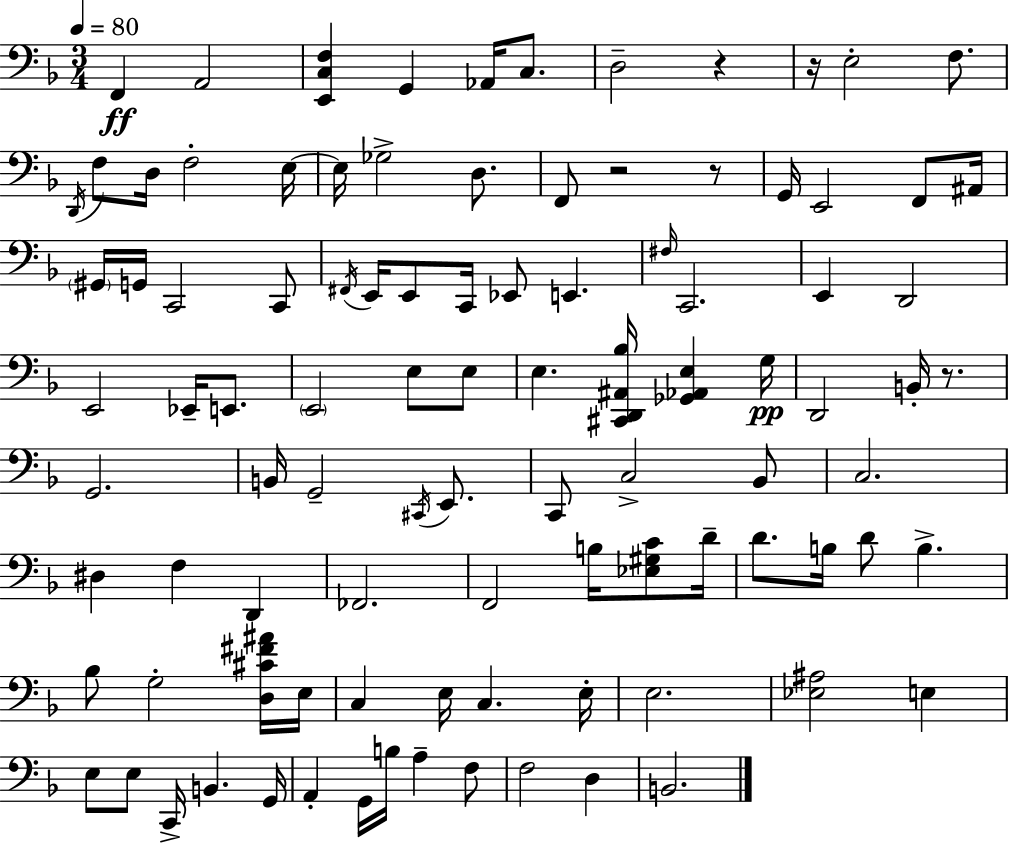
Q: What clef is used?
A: bass